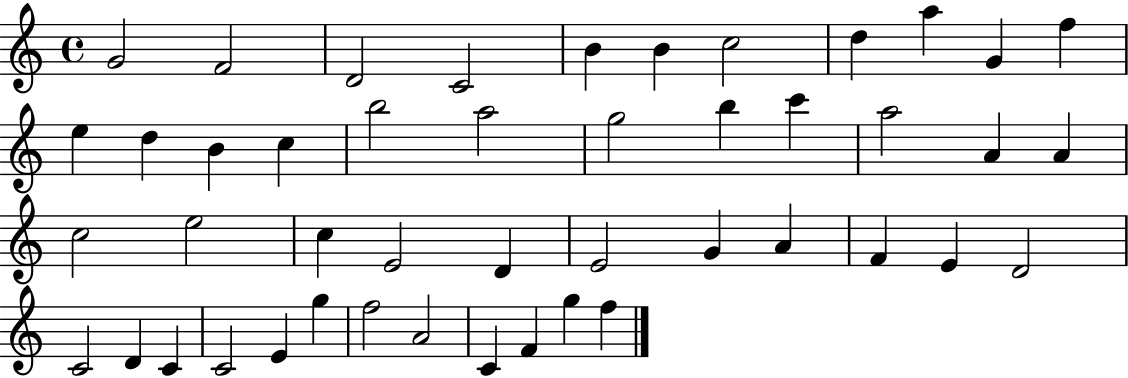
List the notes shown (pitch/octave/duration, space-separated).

G4/h F4/h D4/h C4/h B4/q B4/q C5/h D5/q A5/q G4/q F5/q E5/q D5/q B4/q C5/q B5/h A5/h G5/h B5/q C6/q A5/h A4/q A4/q C5/h E5/h C5/q E4/h D4/q E4/h G4/q A4/q F4/q E4/q D4/h C4/h D4/q C4/q C4/h E4/q G5/q F5/h A4/h C4/q F4/q G5/q F5/q